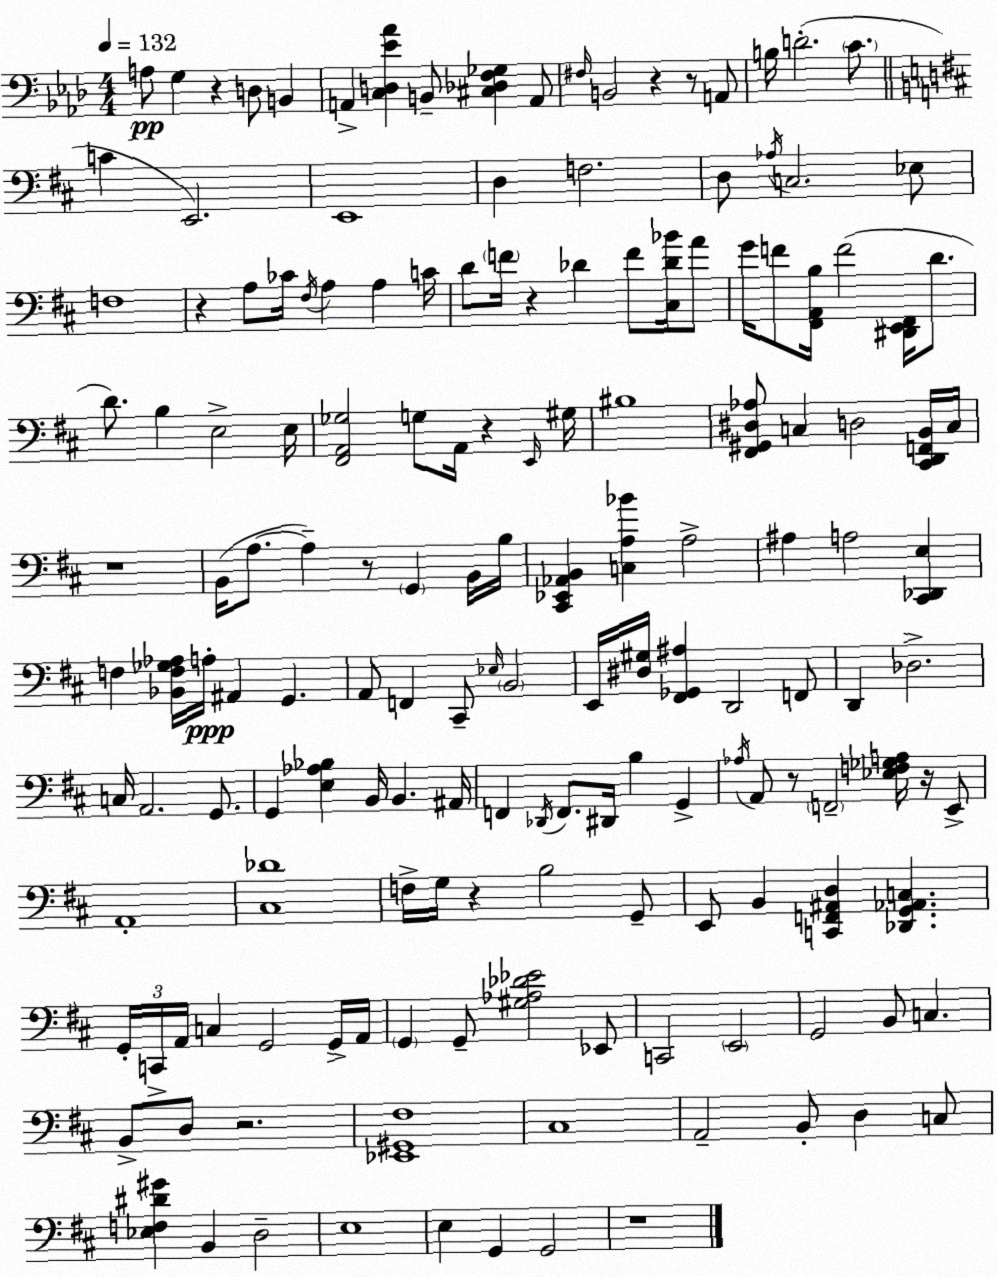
X:1
T:
M:4/4
L:1/8
Q:1/4=132
K:Ab clef=bass
!pp!=A, G,2 z2 =D, =B,,2 | !accent!=A,,2 [C,=D,E_A]2 !tenuto!=B,, [^C,_D,F,_G,]2 =A,, | {^F,/2} =B,,4 z2 z =A,, | =B,/2 (.=D6 C3/2 ||
K:D clef=bass
=C2 E,,6) | E,,8 | D,2 =F,6 | D, {/_A,/2} =C,6 _E, |
=F,8 | z2 A, _C/2 {/F,/2} A,2 A,2 =C/2 | D =F/2 z2 _D2 =F [C,_D_B]/2 A | G/2 =F [^F,,A,,B,]/2 (=F4 [^D,,E,,^F,,]/2 =D3/2 |
D3/2) B,2 !accent!E,4 E,/2 | [F,,A,,_G,]4 =G, A,,/2 z2 {E,,/2} ^G,/2 | ^B,8 | [F,,^G,,^D,_A,] =C,2 =D,4 [^C,,=D,,=F,,B,,]/2 =C,/2 |
z8 | (B,,/2 A,3/2- !tenuto!A,2) z G,,2 B,,/2 B,/2 | [C,,_E,,_A,,B,,]2 [=C,=A,_B]2 !accent!=A,4 | ^A,2 =A,4 [C,,_D,,E,]2 |
=F,2 [_B,,=F,_G,_A,]/2 !ppp!.=A,/2 ^A,,2 =G,,3 | A,, =F,,2 !tenuto!C,, {_E,/2} B,,4 | E,,/2 [^D,^G,]/2 [F,,_G,,^A,]2 =D,,4 =F,, | D,,2 !accent!_D,6 |
=C,/2 A,,6 G,,3/2 | G,,2 [E,_A,_B,]2 =B,,/2 =B,,3 ^A,,/2 | =F,,2 {/_D,,/2} =F,,3/2 ^D,,/2 B,2 !accent!G,,2 | {/_A,/2} =A,, z !tenuto!=F,,4 [_E,=F,_G,=A,]/2 z/2 !accent!=E,, |
.A,,8 | [C,_D]8 | !accent!=F,/2 G,/2 z2 B,4 !tenuto!G,, | E,, B,,2 [=C,,=F,,^A,,D,]2 [_D,,G,,_A,,=C,]3 |
(3.G,,/2 !accent!=C,,/2 A,,/2 =C,2 G,,4 !accent!G,,/2 A,,/2 | G,,2 !tenuto!G,, [^G,_A,_D_E]4 _E,, | =C,,4 E,,4 | G,,4 B,, =C,3 |
!accent!B,, D, z6 | [_E,,^G,,F,]8 | C,8 | !tenuto!A,,4 .B,, D,2 =C, |
[_E,=F,^D^G]2 B,,2 !tenuto!=D,4 | E,8 | E,2 G,,2 G,,4 | z8 |]